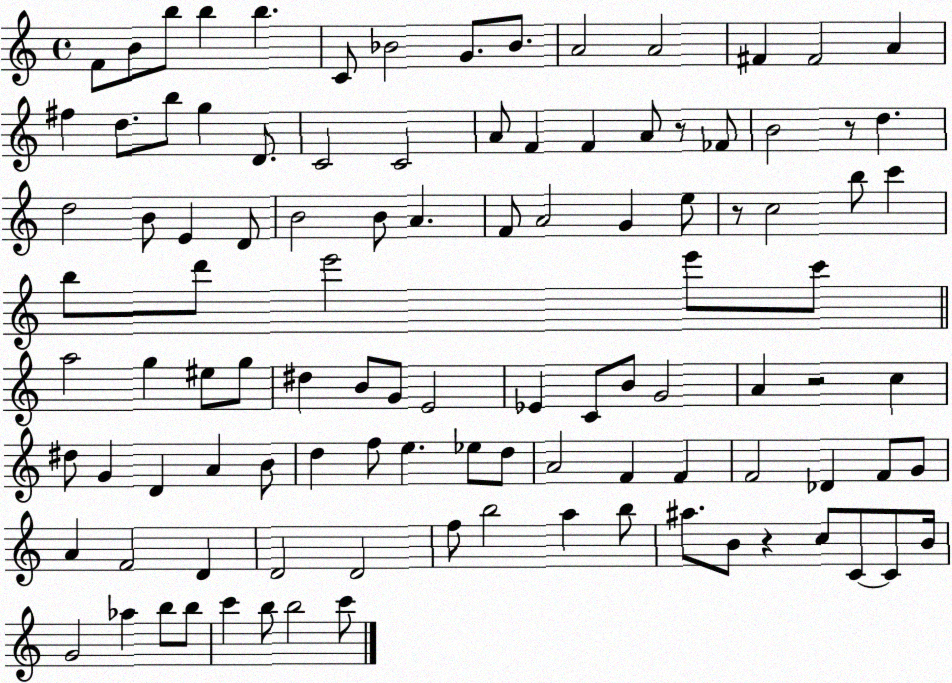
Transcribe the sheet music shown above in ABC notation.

X:1
T:
M:C
L:1/8
K:C
F B b b2 b3 | C _B4 G3/2 _B3/2 | A4 A4 | ^F2 ^F4 A2 |
^f2 d3/2 b g2 D3/2 | C4 C4 | A F2 F2 A z _F | B4 z d3 |
d4 B E2 D | B4 B A3 | F A4 G2 e | z c4 b c'2 |
b d' e'4 e' c' ||
K:C
a4 g2 ^e g | ^d2 B G E4 | _E2 C B G4 | A2 z4 c2 |
^d G2 =D2 A2 B | d2 f e3 _e d | A4 F2 F2 | F4 _D2 F G |
A2 F4 D2 | D4 D4 | f b4 a2 b | ^a3/2 B z2 c C- C B/2 |
G4 _a2 b b | c'2 b b4 c' |]